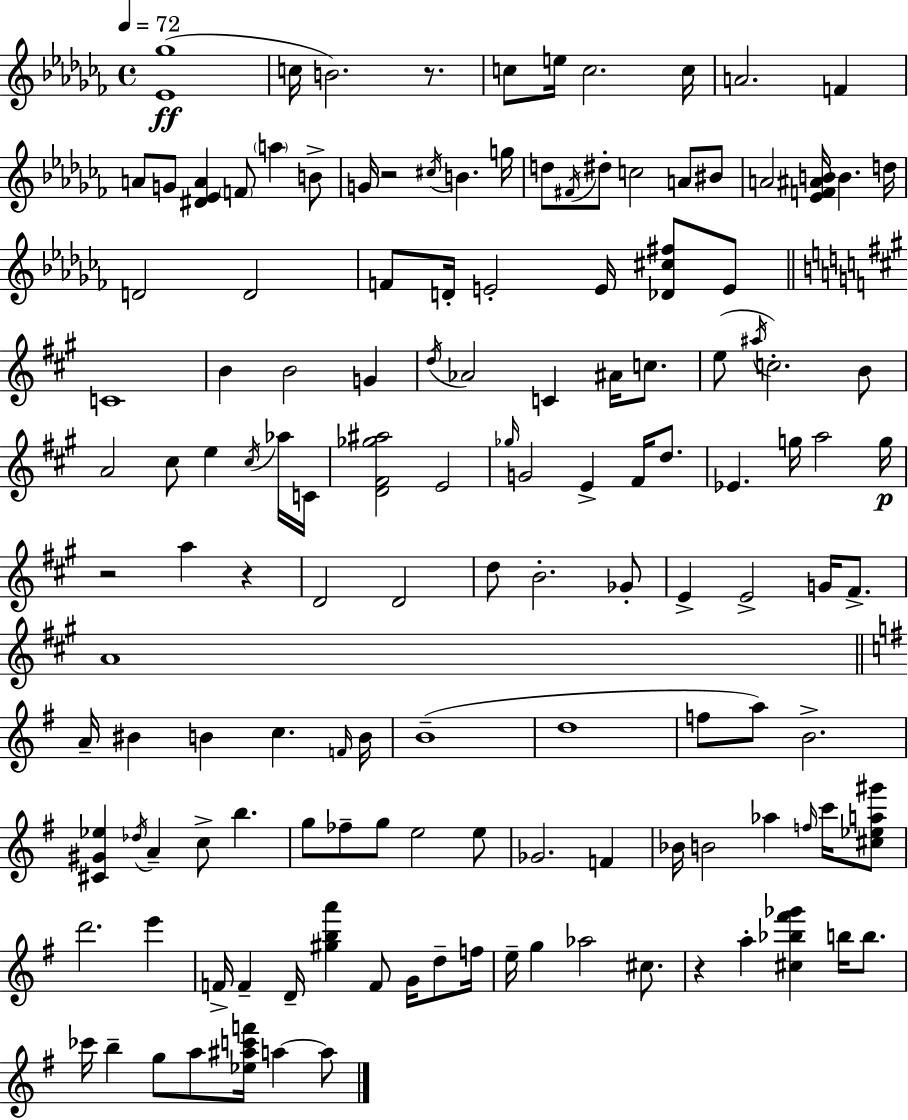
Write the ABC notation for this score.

X:1
T:
M:C
L:1/8
Q:1/4=72
K:Abm
(!ff![Eg]8 | =c/2 =B6) z3/2 | =c =e/2 =c6 =c/2 | =A6 =F2 |
=A =G [^DE=A]2 =F =a2 !accent!=B | =G/2 z4 {/^c/2} =B3 =g/2 | =d {/^F/2} .^d =c4 =A ^B | =A4 [E=F^A=B]/2 =B3 =d/2 |
=D4 =D4 | =F .=D/2 .=E4 =E/2 [_D^c^f] =E ||
K:A
=C8 | B2 B4 =G2 | {/d/2} _A4 =C2 ^A/2 =c3/2 | (e {/^a/2} .=c6) B |
A4 c e2 {/c/2} _a/2 =C/2 | [DF_g^a]4 E4 | {_g/2} =G4 !accent!E2 F/2 d3/2 | _E3 =g/2 a4 !p!=g/2 |
z4 a2 z2 | D4 D4 | d .B6 ._G | !accent!E2 !accent!E4 =G/2 !accent!F3/2 |
A8 ||
K:G
!tenuto!A/2 ^B2 =B2 c3 {=F/2} =B/2 | (!tenuto!B8 | d8 | =f a) !accent!B6 |
[^C^G_e]2 {/_d/2} !tenuto!A2 !accent!=c b3 | g !tenuto!_f g e4 e | _G6 =F2 | _B/2 =B4 _a2 {=f/2} c'/2 [^c_e=a^g'] |
d'6 e'2 | !accent!=F/2 !tenuto!=F2 !tenuto!D/2 [^gba']2 =F =G/2 !tenuto!d =f/2 | !tenuto!e/2 g2 _a4 ^c3/2 | z2 .a2 [^c_bf'_g']2 =b/2 =b3/2 |
_c'/2 !tenuto!b2 g a [_e^a=c'=f']/2 =a2- =a |]